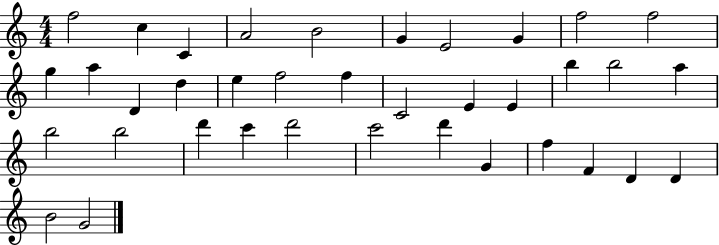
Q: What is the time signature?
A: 4/4